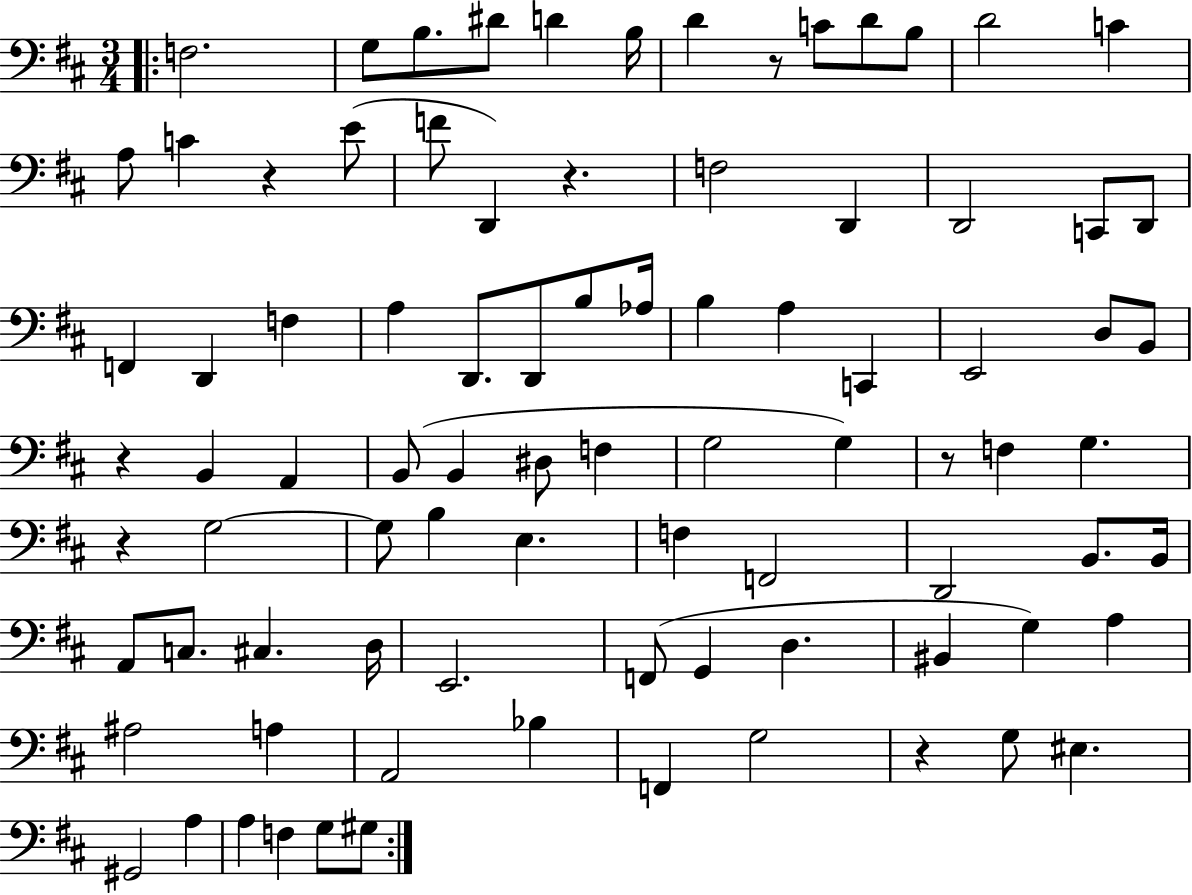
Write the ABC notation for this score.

X:1
T:
M:3/4
L:1/8
K:D clef=bass
|: =F,6 | G, B,3/2 ^D =D2 B,/2 | D2 z =C D B, | D4 =C2 |
A, =C2 z2 (E | =F D,,2) z3 | =F,4 D,,2 | D,,4 =C,, D,, |
=F,,2 D,,2 =F,2 | A,2 D,,3/2 D,, B, _A,/2 | B,2 A,2 =C,,2 | E,,4 D, B,, |
z2 B,,2 A,,2 | (B,, B,,2 ^D, =F,2 | G,4 G,2) | z =F,2 G,3 |
z2 G,4- | G, B,2 E,3 | =F,2 =F,,4 | D,,4 B,,3/2 B,,/2 |
A,, =C,3/2 ^C,3 D,/2 | E,,6 | (=F,, G,,2 D,3 | ^B,,2 G,2) A,2 |
^A,4 =A,2 | A,,4 _B,2 | =F,,2 G,4 | z2 G, ^E,3 |
^G,,4 A,2 | A,2 =F,2 G, ^G, :|